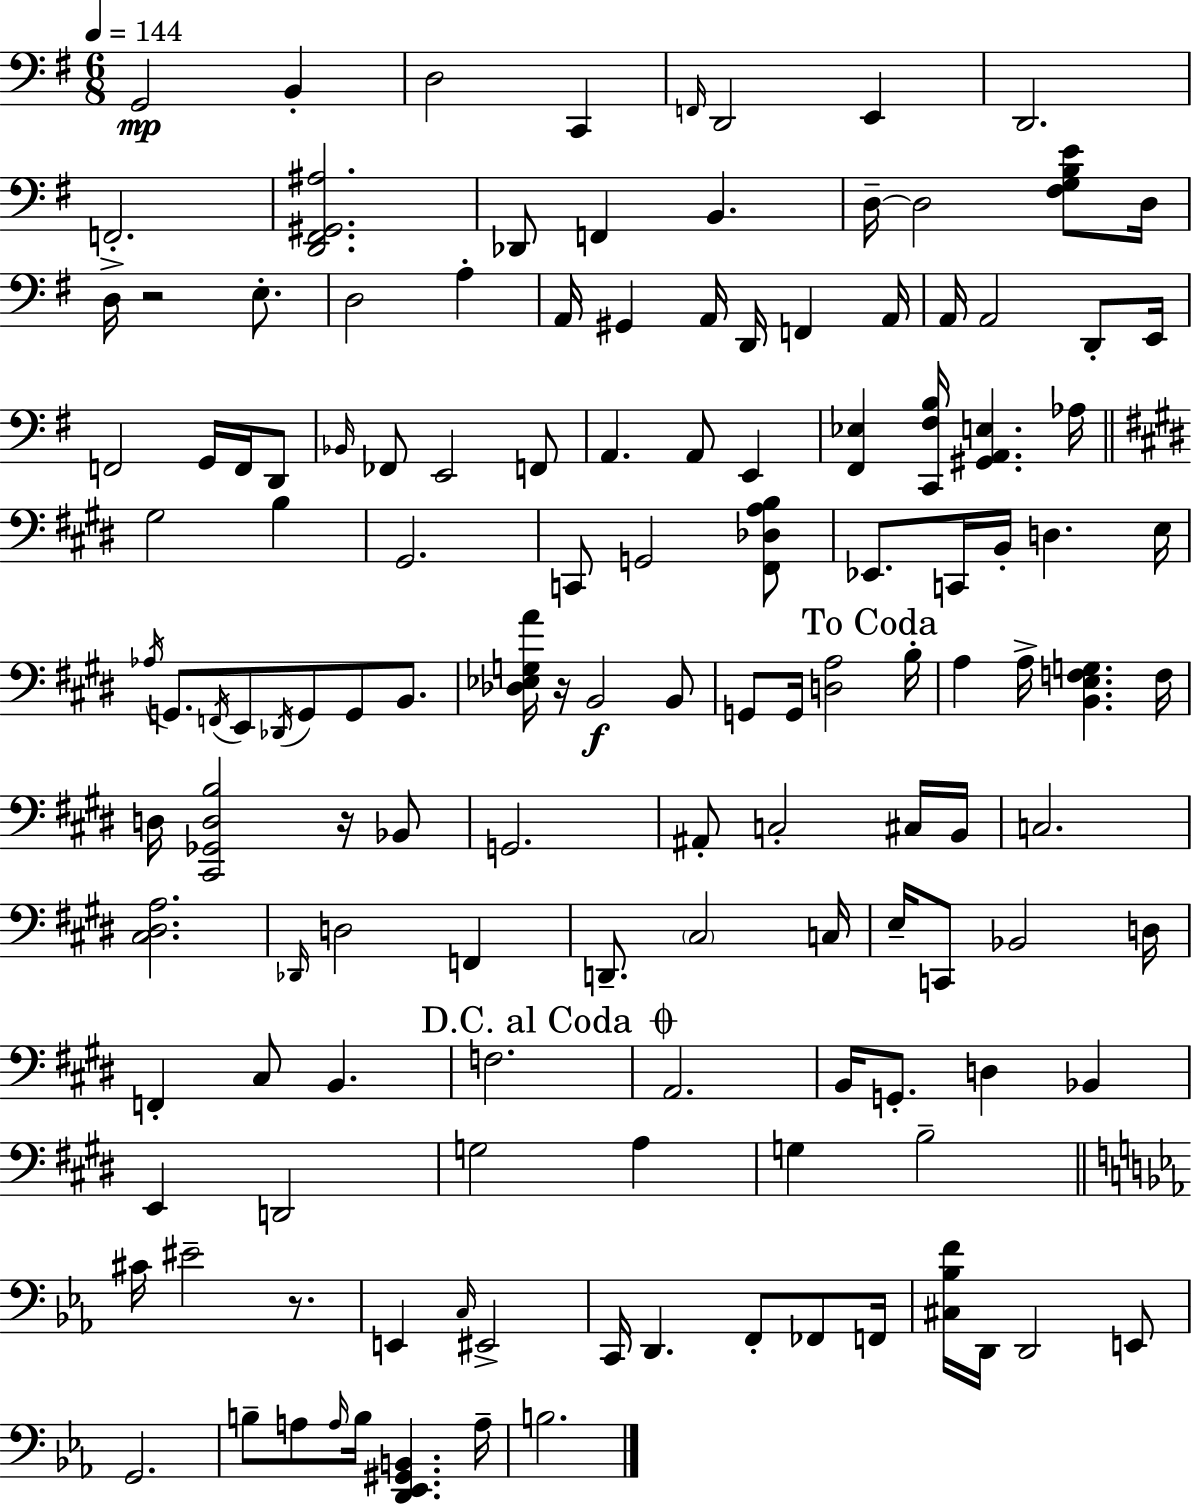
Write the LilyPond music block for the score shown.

{
  \clef bass
  \numericTimeSignature
  \time 6/8
  \key e \minor
  \tempo 4 = 144
  g,2\mp b,4-. | d2 c,4 | \grace { f,16 } d,2 e,4 | d,2. | \break f,2.-. | <d, fis, gis, ais>2. | des,8 f,4 b,4. | d16--~ d2 <fis g b e'>8 d16 | \break d16-> r2 e8.-. | d2 a4-. | a,16 gis,4 a,16 d,16 f,4 a,16 | a,16 a,2 d,8-. e,16 | \break f,2 g,16 f,16 d,8 | \grace { bes,16 } fes,8 e,2 f,8 | a,4. a,8 e,4 | <fis, ees>4 <c, fis b>16 <gis, a, e>4. aes16 | \break \bar "||" \break \key e \major gis2 b4 | gis,2. | c,8 g,2 <fis, des a b>8 | ees,8. c,16 b,16-. d4. e16 | \break \acciaccatura { aes16 } g,8. \acciaccatura { f,16 } e,8 \acciaccatura { des,16 } g,8 g,8 b,8. | <des ees g a'>16 r16 b,2\f b,8 | g,8 g,16 <d a>2 b16-. | \once \override Score.RehearsalMark.break-visibility = #begin-of-line-invisible \once \override Score.RehearsalMark.self-alignment-X = #RIGHT \mark "To Coda" a4 a16-> <b, e f g>4. f16 | \break d16 <cis, ges, d b>2 r16 bes,8 | g,2. | ais,8-. c2-. cis16 b,16 | c2. | \break <cis dis a>2. | \grace { des,16 } d2 f,4 | d,8.-- \parenthesize cis2 c16 | e16-- c,8 bes,2 d16 | \break f,4-. cis8 b,4. | f2. | \once \override Score.RehearsalMark.break-visibility = #begin-of-line-invisible \once \override Score.RehearsalMark.self-alignment-X = #RIGHT \mark "D.C. al Coda" <>^\markup { \musicglyph "scripts.coda" } a,2. | b,16 g,8.-. d4 bes,4 | \break e,4 d,2 | g2 a4 | g4 b2-- | \bar "||" \break \key ees \major cis'16 eis'2-- r8. | e,4 \grace { c16 } eis,2-> | c,16 d,4. f,8-. fes,8 f,16 | <cis bes f'>16 d,16 d,2 e,8 | \break g,2. | b8-- a8 \grace { a16 } b16 <d, ees, gis, b,>4. a16-- | b2. | \bar "|."
}